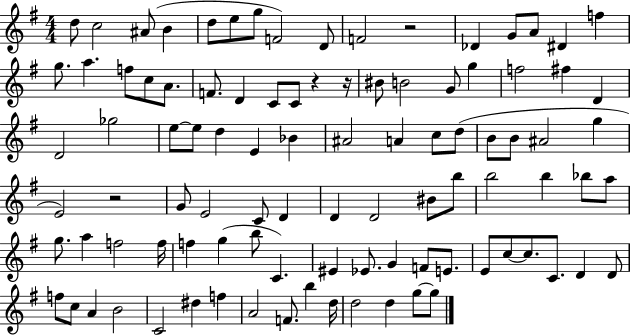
{
  \clef treble
  \numericTimeSignature
  \time 4/4
  \key g \major
  d''8 c''2 ais'8( b'4 | d''8 e''8 g''8 f'2) d'8 | f'2 r2 | des'4 g'8 a'8 dis'4 f''4 | \break g''8. a''4. f''8 c''8 a'8. | f'8. d'4 c'8 c'8 r4 r16 | bis'8 b'2 g'8 g''4 | f''2 fis''4 d'4 | \break d'2 ges''2 | e''8~ e''8 d''4 e'4 bes'4 | ais'2 a'4 c''8 d''8( | b'8 b'8 ais'2 g''4 | \break e'2) r2 | g'8 e'2 c'8 d'4 | d'4 d'2 bis'8 b''8 | b''2 b''4 bes''8 a''8 | \break g''8. a''4 f''2 f''16 | f''4 g''4( b''8 c'4.) | eis'4 ees'8. g'4 f'8 e'8. | e'8 c''8~ c''8. c'8. d'4 d'8 | \break f''8 c''8 a'4 b'2 | c'2 dis''4 f''4 | a'2 f'8. b''4 d''16 | d''2 d''4 g''8~ g''8 | \break \bar "|."
}